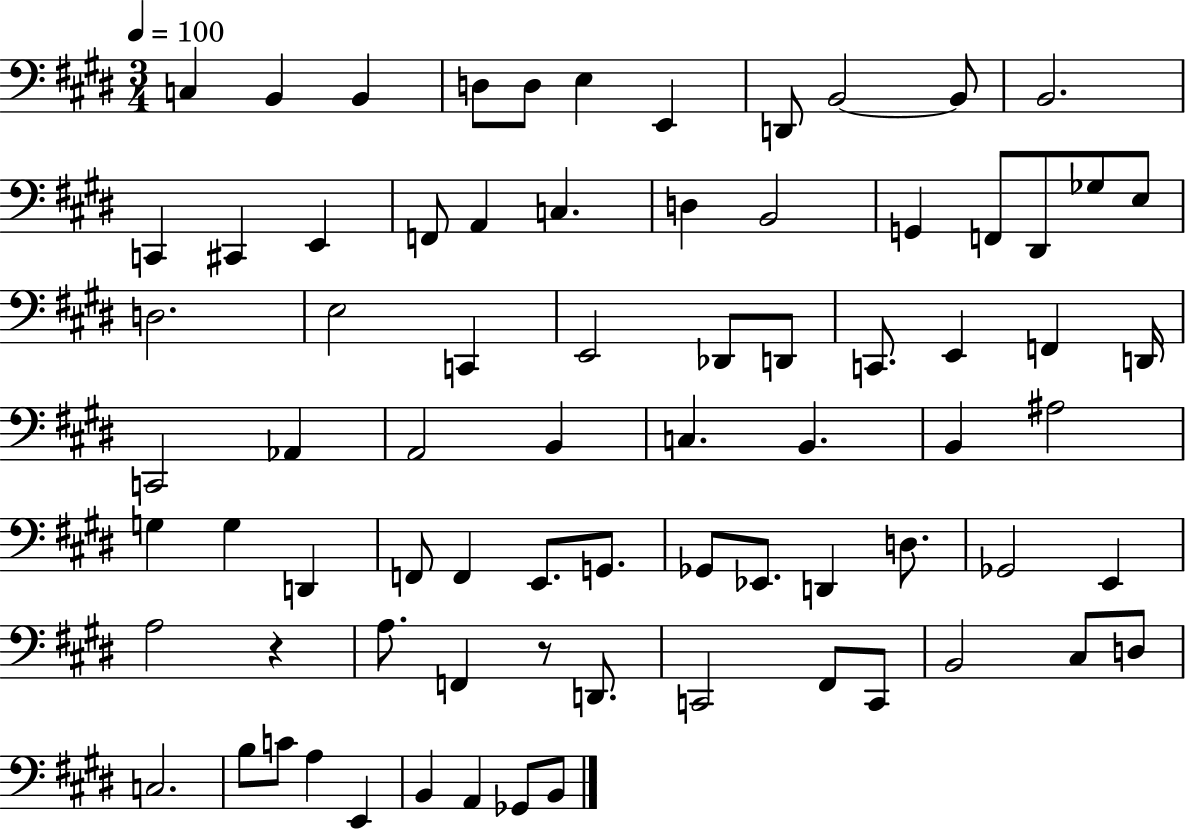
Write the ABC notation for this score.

X:1
T:
M:3/4
L:1/8
Q:1/4=100
K:E clef=bass
=C,2 B,,2 B,,2 | =D, =D, E,2 E,,2 | =D,, B,,4- B,, | B,,6 |
=C,,2 ^C,,2 E,,2 | =F,, A,,2 =C,3 | =D,2 B,,4 | =G,,2 =F,, D,, _G, E, |
=D,6 | E,4 =C,,2 | E,,4 _D,, =D,, | =C,,3/2 E,,2 =F,,2 =D,,/2 |
=C,,4 _A,,2 | A,,4 B,,2 | =C,3 B,,3 | B,,2 ^A,4 |
=G,2 =G,2 =D,,2 | =F,, =F,,2 E,,3/2 =G,,3/2 | _G,, _E,,3/2 =D,,2 =D,3/2 | _G,,4 E,,2 |
A,4 z2 | A,3/2 =F,,2 z =D,,3/2 | =C,,4 F,, =C,, | B,,4 C, =D, |
=C,6 | B, =C A,2 E,,2 | B,,2 A,,2 _G,, B,, |]